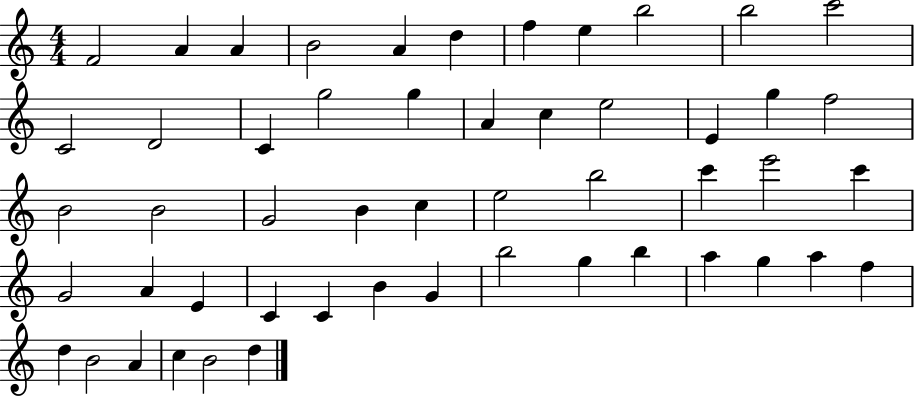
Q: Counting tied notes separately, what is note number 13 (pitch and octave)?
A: D4